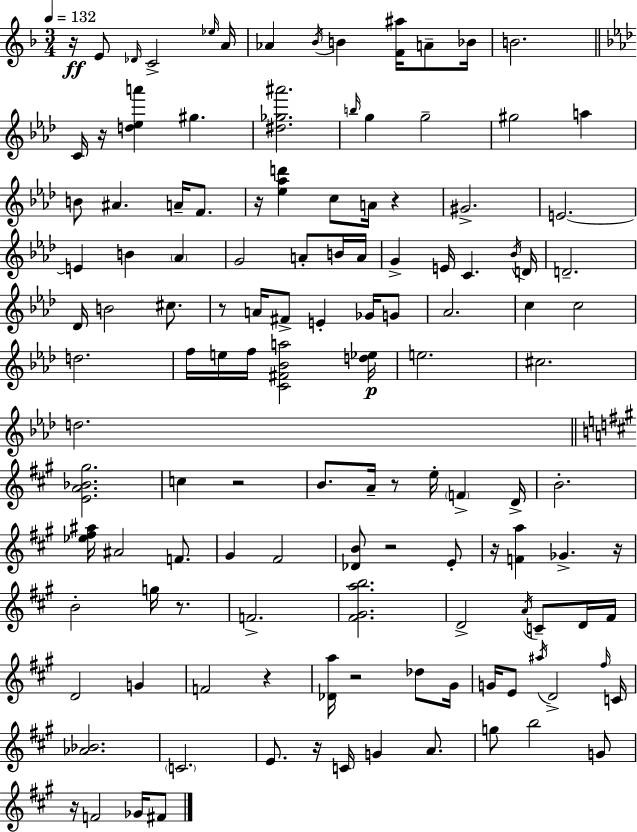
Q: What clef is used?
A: treble